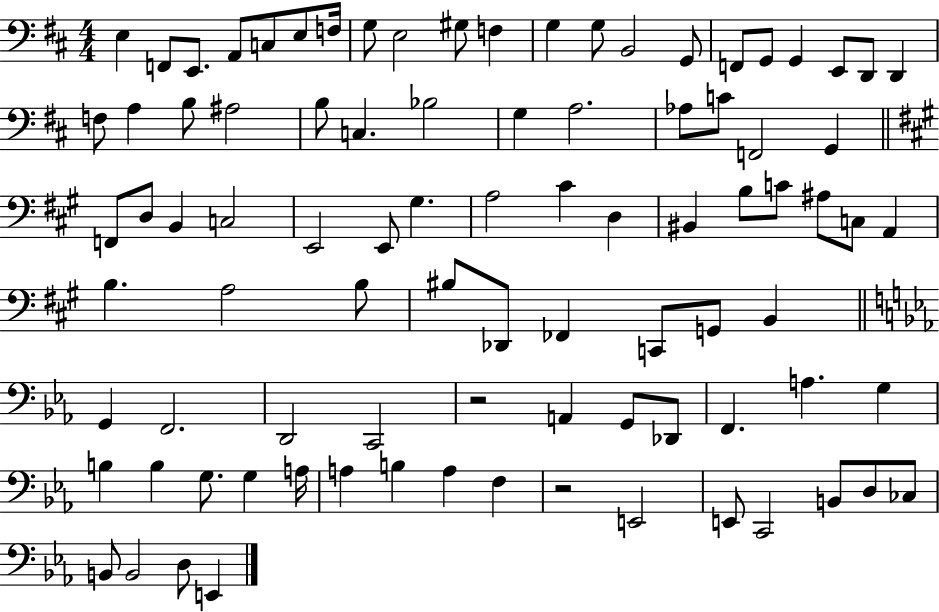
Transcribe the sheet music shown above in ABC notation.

X:1
T:
M:4/4
L:1/8
K:D clef=bass
E,2 =F,, E,,3/2 A,, =C, E, =F,/2 | G, E,4 ^G, =F,2 | G,2 G, B,,4 G,, | =F,, G,, G,,2 E,, D,, D,,2 |
=F, A,2 B, ^A,4 | B, =C,3 _B,4 | G,2 A,6 | _A, =C =F,,4 G,,2 ||
K:A clef=bass
=F,, D, B,,2 =C,4 | E,,4 E,, G,3 | A,4 C2 D,2 | ^B,,2 =B, =C ^A, =C, =A,,2 |
B,3 A,4 B, | ^B, _D,, _F,,2 =C,, =G,, =B,,2 ||
K:Eb clef=bass
G,,2 F,,6 | D,,4 C,,4 | z4 =A,,2 G,, _D,, | F,,3 =A,3 G,2 |
=B,2 =B,2 G,3/2 G,2 =A,/2 | =A,2 =B,2 =A,2 F,2 | z4 =E,,4 | =E,, C,,4 =B,, D, _C, |
=B,, =B,,4 D, =E,,2 |]